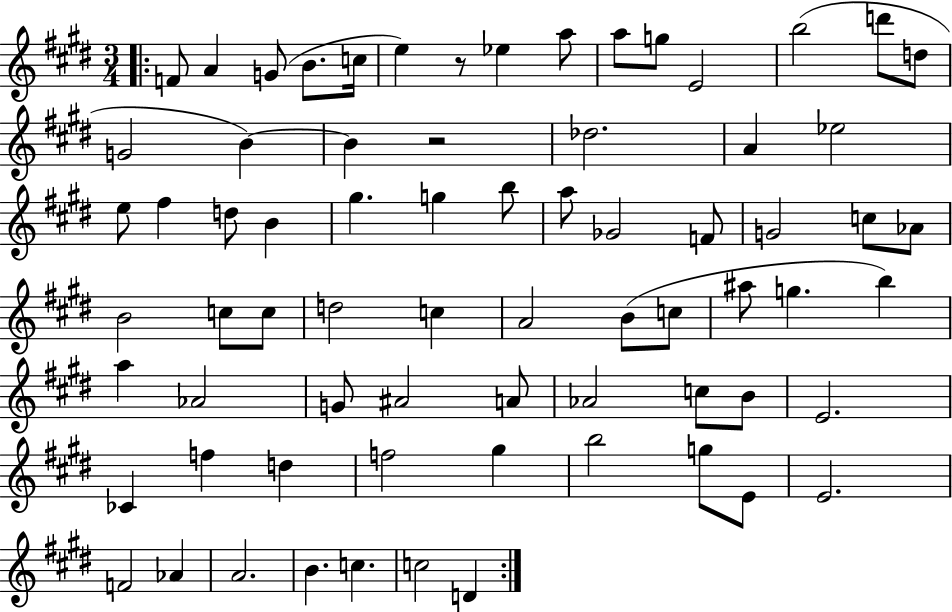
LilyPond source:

{
  \clef treble
  \numericTimeSignature
  \time 3/4
  \key e \major
  \repeat volta 2 { \bar ".|:" f'8 a'4 g'8( b'8. c''16 | e''4) r8 ees''4 a''8 | a''8 g''8 e'2 | b''2( d'''8 d''8 | \break g'2 b'4~) | b'4 r2 | des''2. | a'4 ees''2 | \break e''8 fis''4 d''8 b'4 | gis''4. g''4 b''8 | a''8 ges'2 f'8 | g'2 c''8 aes'8 | \break b'2 c''8 c''8 | d''2 c''4 | a'2 b'8( c''8 | ais''8 g''4. b''4) | \break a''4 aes'2 | g'8 ais'2 a'8 | aes'2 c''8 b'8 | e'2. | \break ces'4 f''4 d''4 | f''2 gis''4 | b''2 g''8 e'8 | e'2. | \break f'2 aes'4 | a'2. | b'4. c''4. | c''2 d'4 | \break }
}